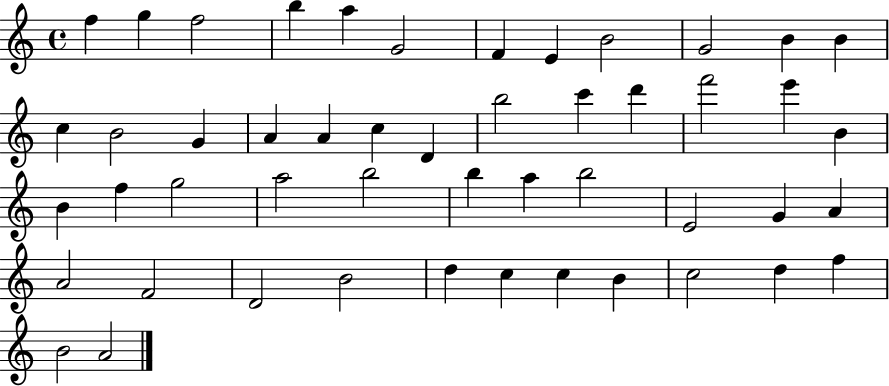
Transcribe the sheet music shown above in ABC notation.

X:1
T:
M:C
L:1/8
K:C
f2 g2 f4 | b2 a2 G4 | F2 E2 B4 | G4 B2 B2 |
c2 B4 G2 | A2 A2 c2 D2 | b4 c'2 d'2 | f'4 e'2 B2 |
B2 f2 g4 | a4 b4 | b2 a2 b4 | E4 G2 A2 |
A4 F4 | D4 B4 | d2 c2 c2 B2 | c4 d2 f2 |
B4 A4 |]